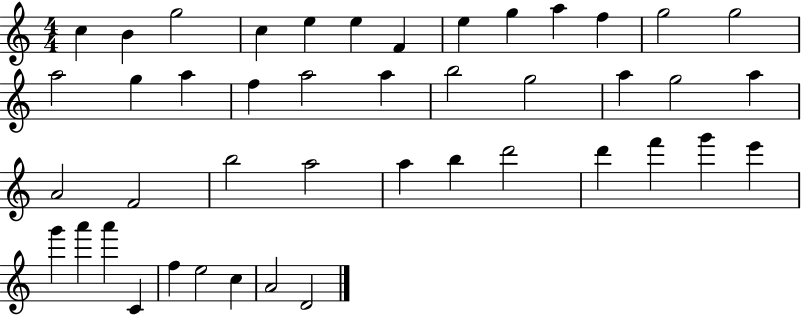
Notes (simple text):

C5/q B4/q G5/h C5/q E5/q E5/q F4/q E5/q G5/q A5/q F5/q G5/h G5/h A5/h G5/q A5/q F5/q A5/h A5/q B5/h G5/h A5/q G5/h A5/q A4/h F4/h B5/h A5/h A5/q B5/q D6/h D6/q F6/q G6/q E6/q G6/q A6/q A6/q C4/q F5/q E5/h C5/q A4/h D4/h